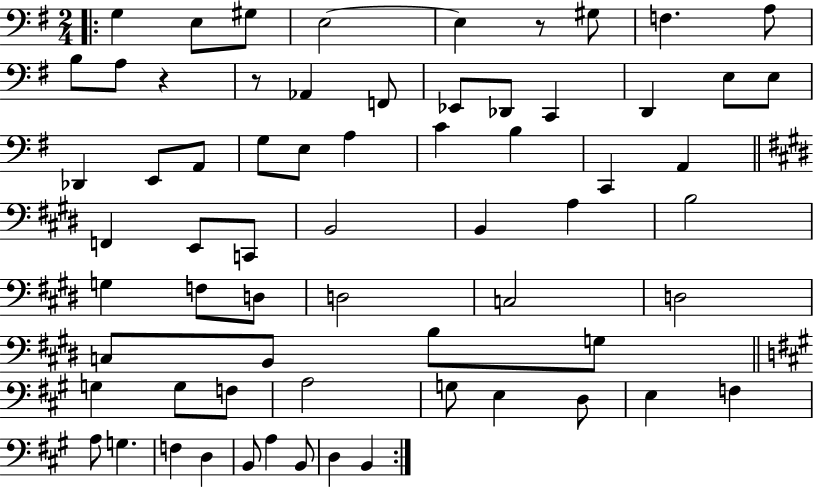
X:1
T:
M:2/4
L:1/8
K:G clef=bass
|: G,2 E, ^G, | E,4- | E,2 z ^G, | =F,3 A, |
B, A, z2 | z _A,,2 =F,, | _E,, _D,, C,,2 | D,,2 E, E, |
_D,,2 E,, A,, | G, E, A,2 | C2 B,2 | C,,2 A,,2 ||
K:E clef=bass
=F,,2 E,, =C,, | B,,4 | B,,2 A,2 | B,4 |
=G,2 =F, =D, | =D,4 | =C,4 | =D,4 |
=C, B,, B, =G, ||
K:A clef=bass
=G,2 =G, =F, | A,4 | =G, E,2 D, | E,2 =F,2 |
A, =G,3 | =F,2 D,2 | B,, A,2 B,, | D,2 B,,2 :|